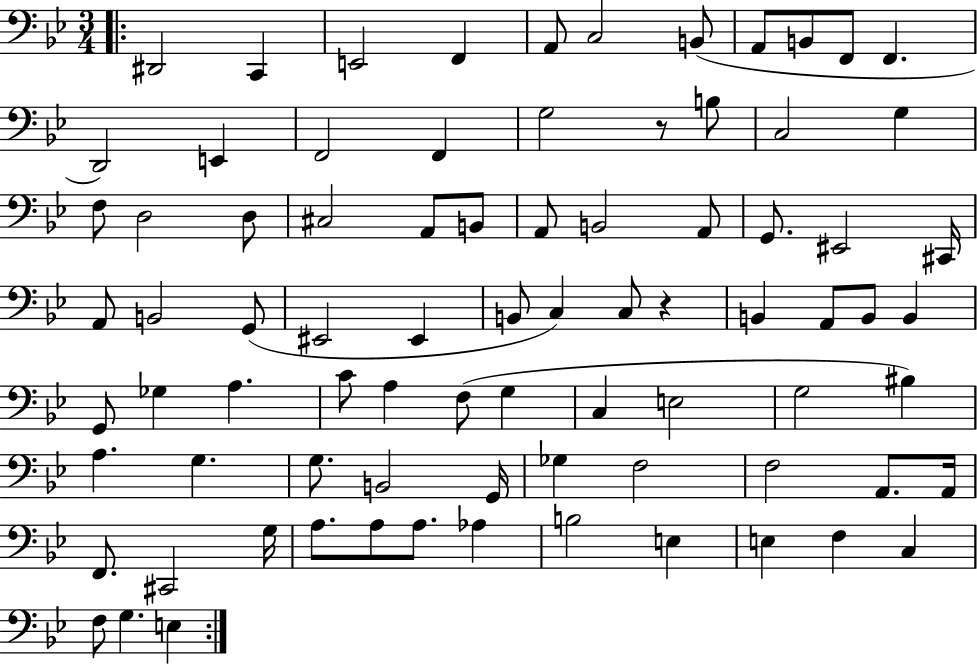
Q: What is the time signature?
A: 3/4